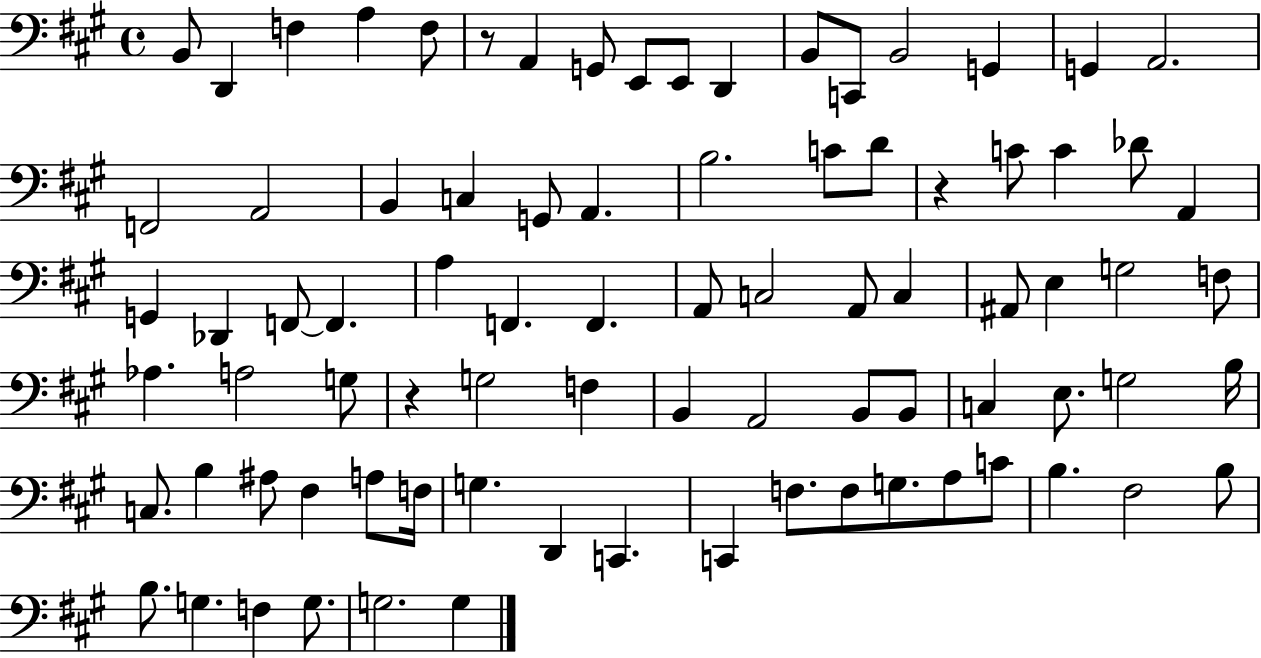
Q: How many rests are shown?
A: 3